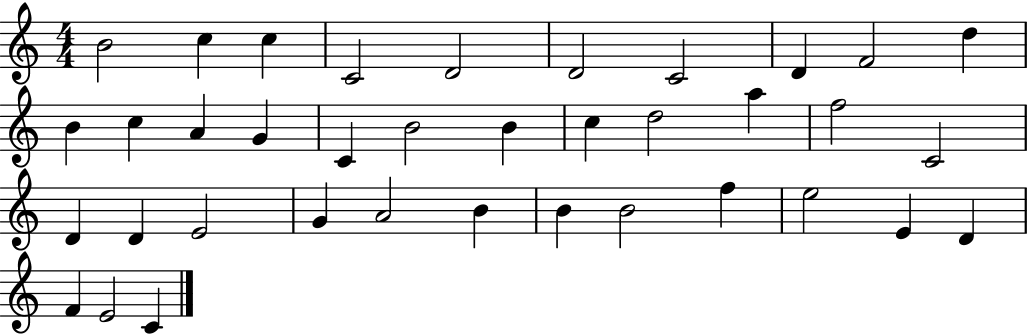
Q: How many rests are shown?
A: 0